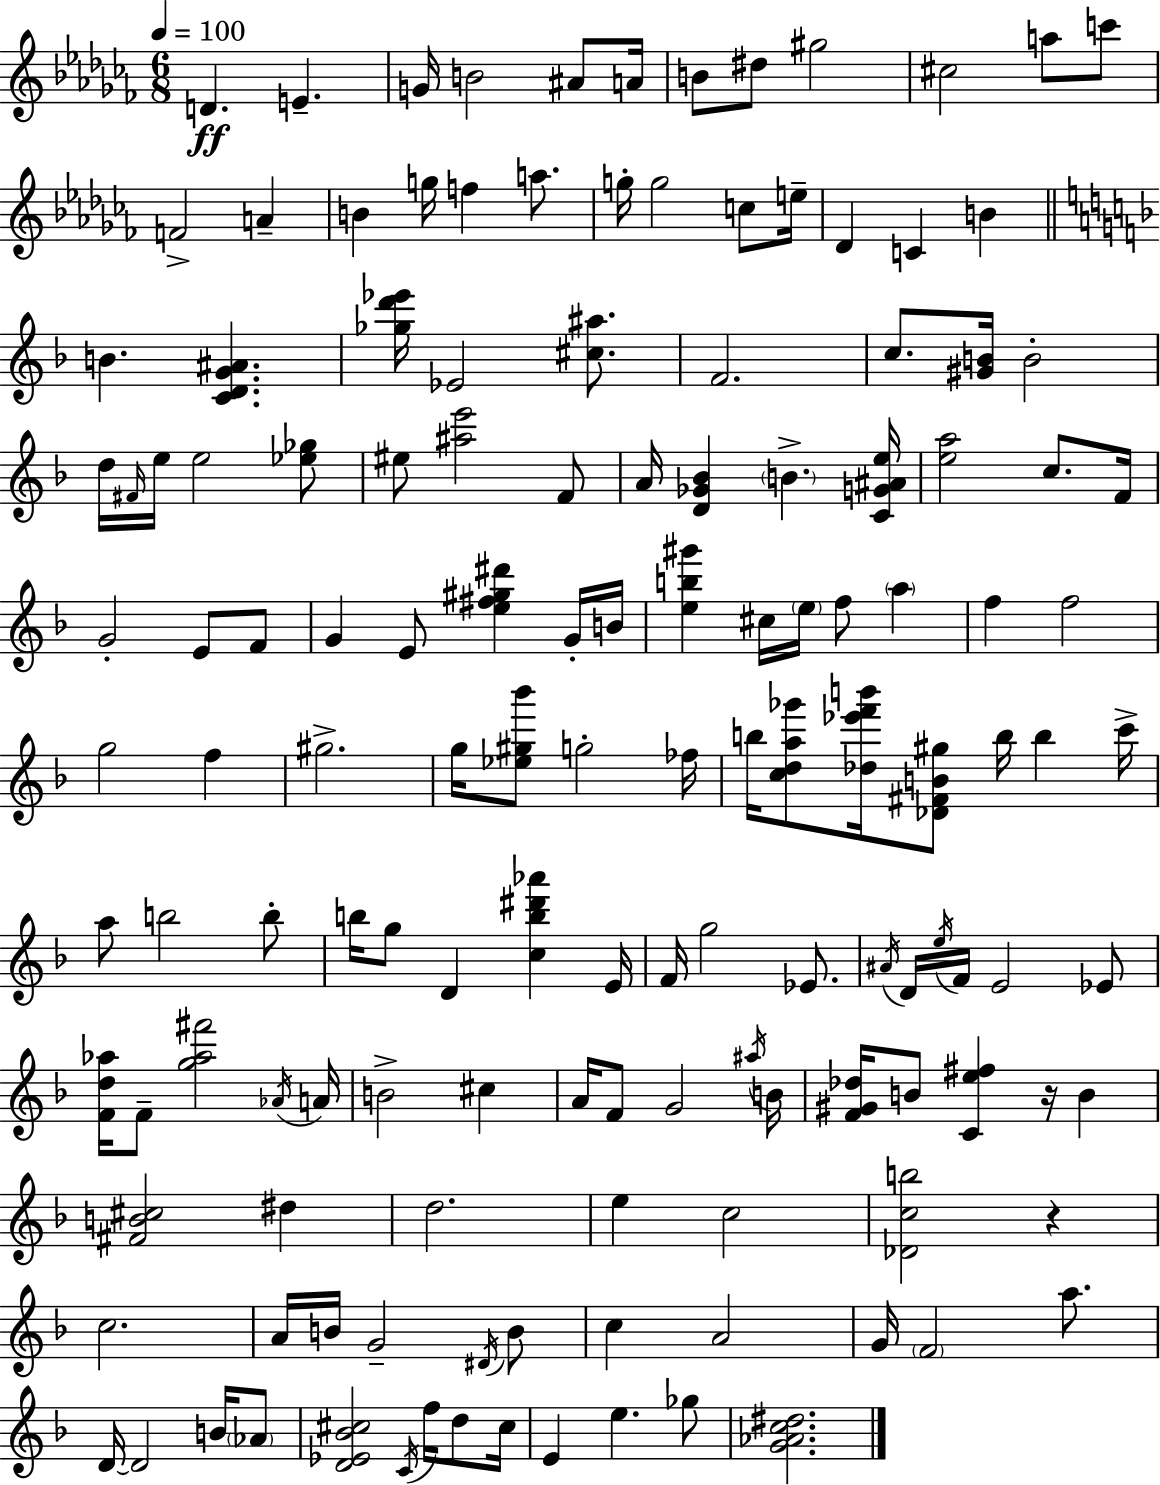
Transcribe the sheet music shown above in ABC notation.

X:1
T:
M:6/8
L:1/8
Q:1/4=100
K:Abm
!ff!=D3 !tenuto!=E3 | =G/2 =B4 ^A =A/2 | =B ^d ^g4 | ^c4 =a =c' |
!accent!=F4 !tenuto!=A2 | =B2 =g/2 =f2 =a3/2 | .=g/2 =g4 =c !tenuto!=e/2 | D2 =C2 =B2 ||
K:Dm
=B3 [CDG^A]3 | [_gd'_e']/2 _E4 [^c^a]3/2 | F6 | c3/2 [^G=B]/2 .=B4 |
d/2 {^F/2} e/2 e4 [_e_g] | ^e [^a=e']4 F | A/2 [D_GB]2 !accent!=B3 [C=G^Ae]/2 | [ea]4 c3/2 F/2 |
.G4 E F | G2 E [e^f^g^d']2 .=G/2 =B/2 | [e=b^g']2 ^c/2 e/2 f a2 | f2 f4 |
g4 f2 | !accent!^g6 | g/2 [_e^gb'] .=g4 _f/2 | =b/2 [cda_g'] [_d_e'f'=b']/2 [_D^F=B^g] =b/2 =b2 !accent!c'/2 |
a =b4 .=b | =b/2 g D2 [c=b^d'_a']2 E/2 | F/2 g4 _E3/2 | {/^A/2} D/2 {/e/2} F/2 E4 _E |
[Fd_a]/2 !tenuto!F [g_a^f']4 {/_A/2} =A/2 | !accent!=B4 ^c2 | A/2 F G4 {/^a/2} =B/2 | [F^G_d]/2 =B [Ce^f]2 z/2 =B2 |
[^F=B^c]4 ^d2 | d6 | e2 c4 | [_Dc=b]4 z2 |
c6 | A/2 =B/2 !tenuto!G4 {/^D/2} =B | c2 A4 | G/2 F4 a3/2 |
D/2- D4 =B/2 _A | [D_EB^c]4 {/=C/2} f/2 d ^c/2 | E2 e3 _g | [G_Ac^d]6 |]